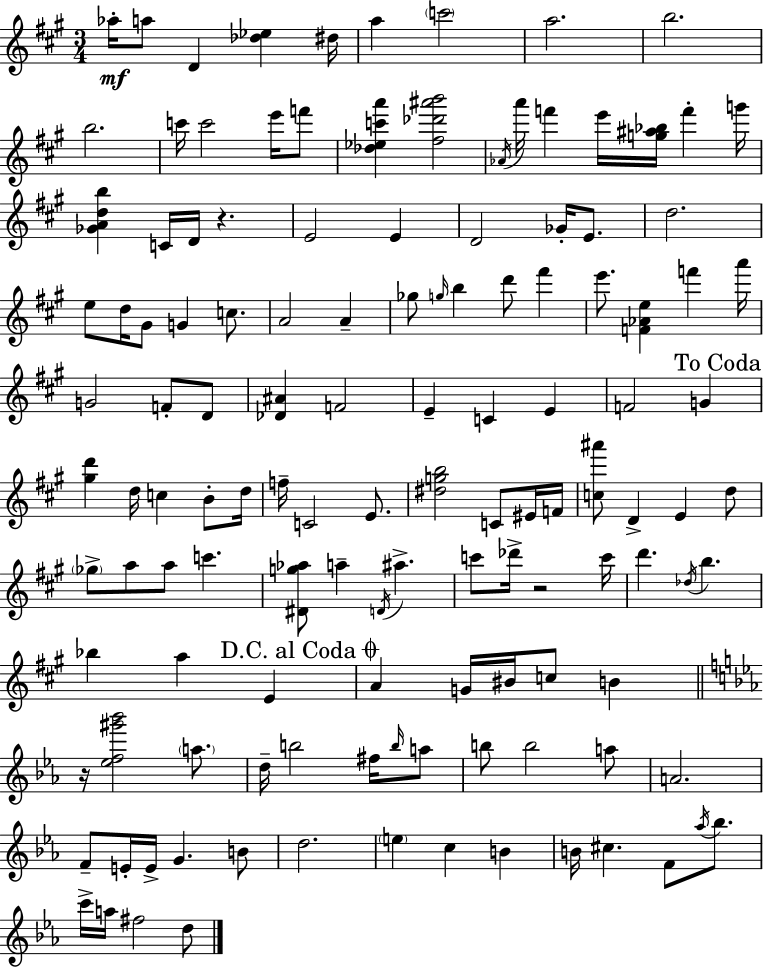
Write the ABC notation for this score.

X:1
T:
M:3/4
L:1/8
K:A
!mf!._a/2 =a D2 [_d_e]2 ^d/2 | a2 =c'4 | a6 | b6 |
b6 | =c'/2 =c'4 e'/2 =f' | [_d_e=c'a']2 [f_d'^a'b']4 | {/_A/2} =a'/2 =f'2 e'/2 [=g^a_b]/2 .=f'2 =g'/2 |
[_GAdb]2 =C/2 D/2 z3 | E4 E2 | D4 ._G/2 E3/2 | d6 |
e d/2 G =G2 =c3/2 | A4 !tenuto!A2 | _g {=g/2} b2 d' f'2 | e'3/2 [=F_Ae]2 =f'2 =a'/2 |
=G4 .=F D | [_D^A]2 =F4 | !tenuto!E2 =C2 E2 | =F4 =G2 "^To Coda"|
[gd']2 d/2 =c2 .B d/2 | !tenuto!=f/2 =C4 E3/2 | [^d=gb]4 =C ^E/2 =F/2 | [=c^a'] !accent!D2 E2 d |
!accent!_g a a =c'3 | [^D=g_a] !tenuto!=a2 {/=D/2} !accent!^a3 | =c' !accent!_d'/2 z4 =c'/2 | d'3 {/_d/2} b3 |
_b2 a2 E2 "^D.C. al Coda"| !coda!A2 =G/2 ^B/2 =c =B2 ||
K:Cm
z/2 [ef^g'b']4 =a3/2 | !tenuto!d/2 =b4 ^f/2 {=b/2} =a | =b =b4 =a | =A6 |
!tenuto!F .=E/2 !accent!=E/2 G3 =B | d6 | =e2 c2 =B2 | =B/2 ^c3 F {/a/2} _b3/2 |
!accent!c'/2 =a/2 ^f4 d |]